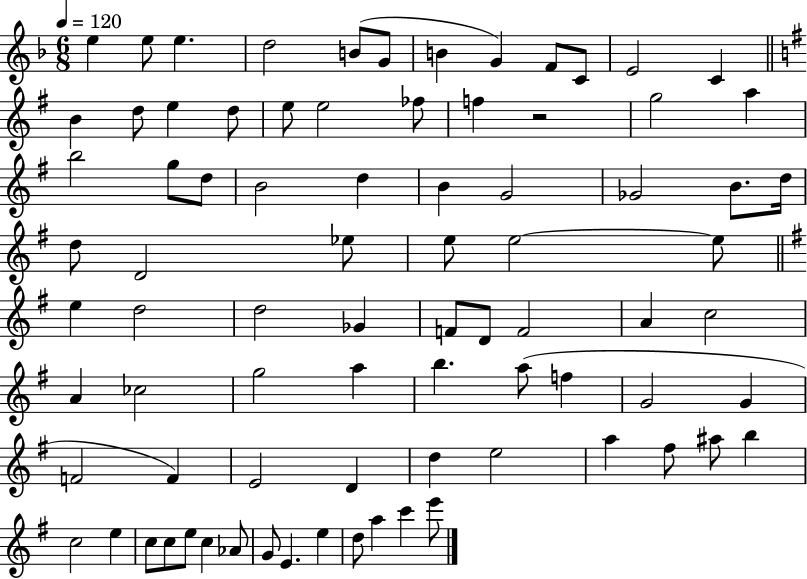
E5/q E5/e E5/q. D5/h B4/e G4/e B4/q G4/q F4/e C4/e E4/h C4/q B4/q D5/e E5/q D5/e E5/e E5/h Fb5/e F5/q R/h G5/h A5/q B5/h G5/e D5/e B4/h D5/q B4/q G4/h Gb4/h B4/e. D5/s D5/e D4/h Eb5/e E5/e E5/h E5/e E5/q D5/h D5/h Gb4/q F4/e D4/e F4/h A4/q C5/h A4/q Cb5/h G5/h A5/q B5/q. A5/e F5/q G4/h G4/q F4/h F4/q E4/h D4/q D5/q E5/h A5/q F#5/e A#5/e B5/q C5/h E5/q C5/e C5/e E5/e C5/q Ab4/e G4/e E4/q. E5/q D5/e A5/q C6/q E6/e